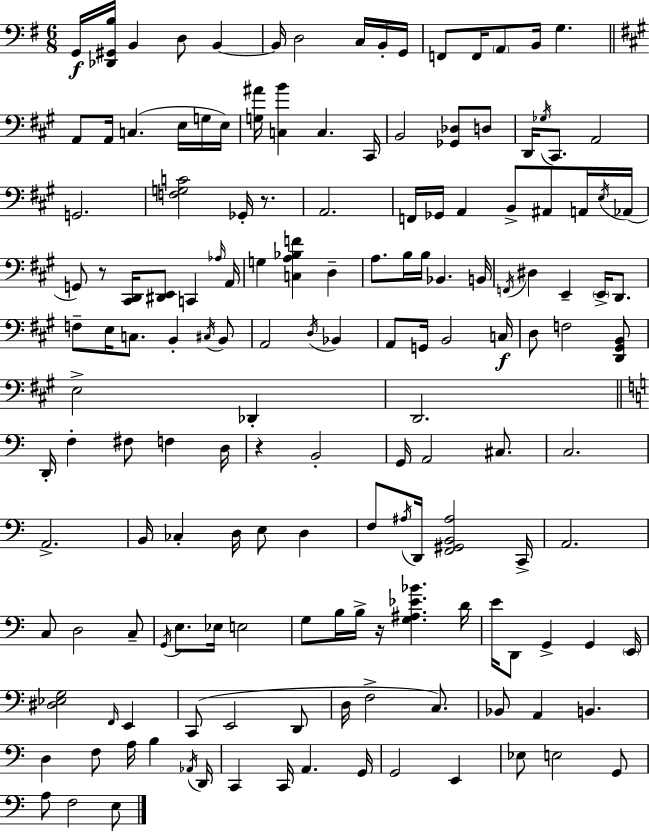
{
  \clef bass
  \numericTimeSignature
  \time 6/8
  \key g \major
  g,16\f <des, gis, b>16 b,4 d8 b,4~ | b,16 d2 c16 b,16-. g,16 | f,8 f,16 \parenthesize a,8 b,16 g4. | \bar "||" \break \key a \major a,8 a,16 c4.( e16 g16 e16) | <g ais'>16 <c b'>4 c4. cis,16 | b,2 <ges, des>8 d8 | d,16 \acciaccatura { ges16 } cis,8. a,2 | \break g,2. | <f g c'>2 ges,16-. r8. | a,2. | f,16 ges,16 a,4 b,8-> ais,8 a,16 \acciaccatura { e16 }( aes,16 | \break g,8) r8 <cis, d,>16 <dis, e,>8 c,4 \grace { aes16 } a,16 | g4 <c a bes f'>4 d4-- | a8. b16 b16 bes,4. b,16 | \acciaccatura { f,16 } dis4 e,4-- \parenthesize e,16-> d,8. | \break f8-- e16 c8. b,4-. \acciaccatura { cis16 } b,8 | a,2 \acciaccatura { d16 } bes,4 | a,8 g,16 b,2 c16\f | d8 f2 <d, gis, b,>8 | \break e2-> des,4-. | d,2. | \bar "||" \break \key c \major d,16-. f4-. fis8 f4 d16 | r4 b,2-. | g,16 a,2 cis8. | c2. | \break a,2.-> | b,16 ces4-. d16 e8 d4 | f8 \acciaccatura { ais16 } d,16 <f, gis, b, ais>2 c,16-> | a,2. | \break c8 d2 c8-- | \acciaccatura { g,16 } e8. ees16 e2 | g8 b16 b16-> r16 <g ais ees' bes'>4. d'16 | e'16 d,8 g,4-> g,4 \parenthesize e,16 | \break <dis ees g>2 \grace { f,16 } e,4 | c,8( e,2 d,8 | d16 f2-> c8.) | bes,8 a,4 b,4. | \break d4 f8 a16 b4 \acciaccatura { aes,16 } d,16 | c,4 c,16 a,4. g,16 | g,2 e,4 | ees8 e2 g,8 | \break a8 f2 e8 | \bar "|."
}